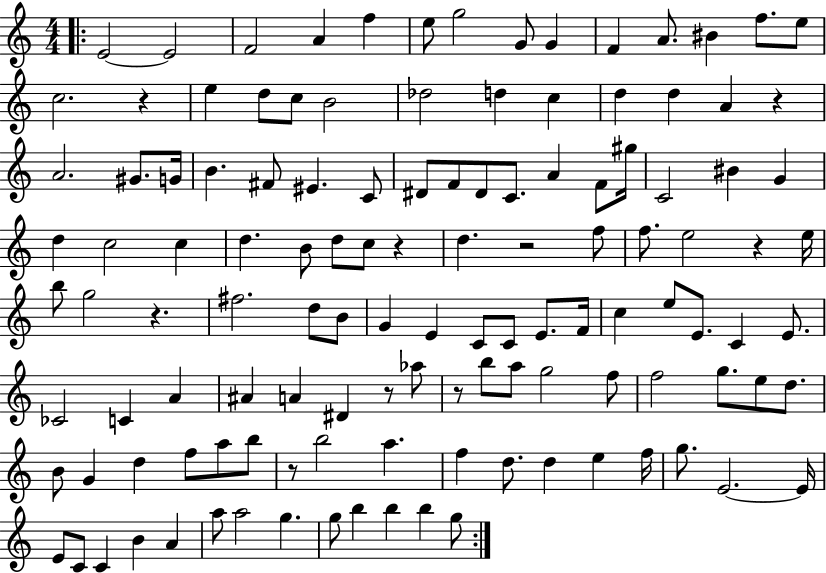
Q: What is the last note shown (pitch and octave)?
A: G5